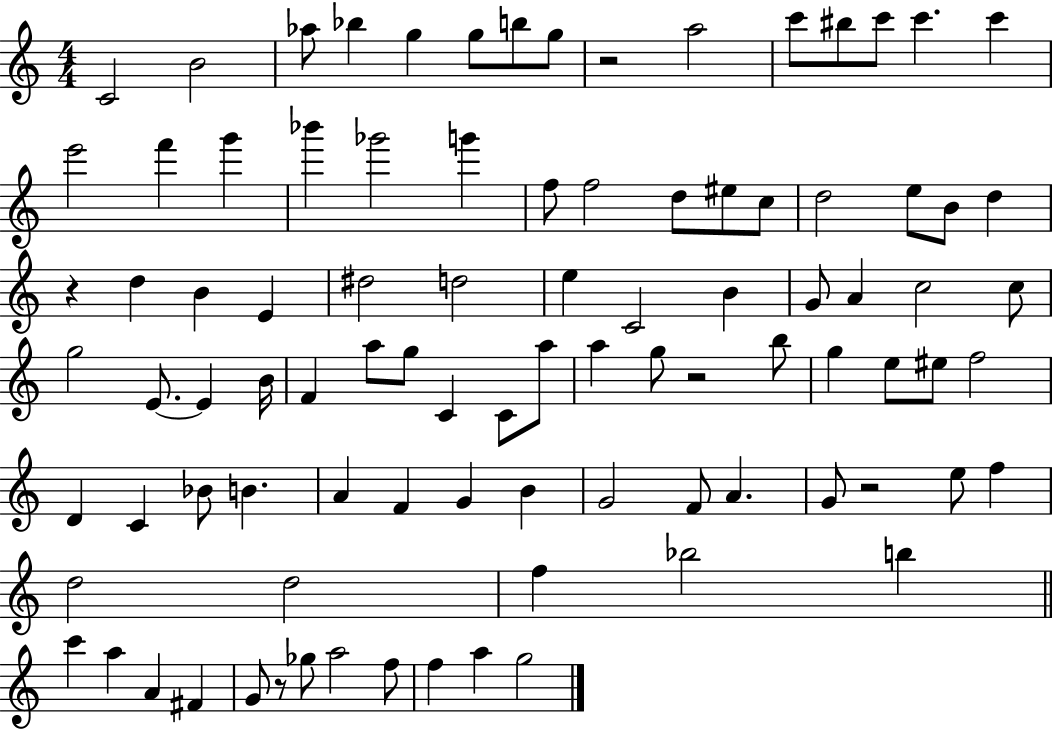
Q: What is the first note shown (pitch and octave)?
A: C4